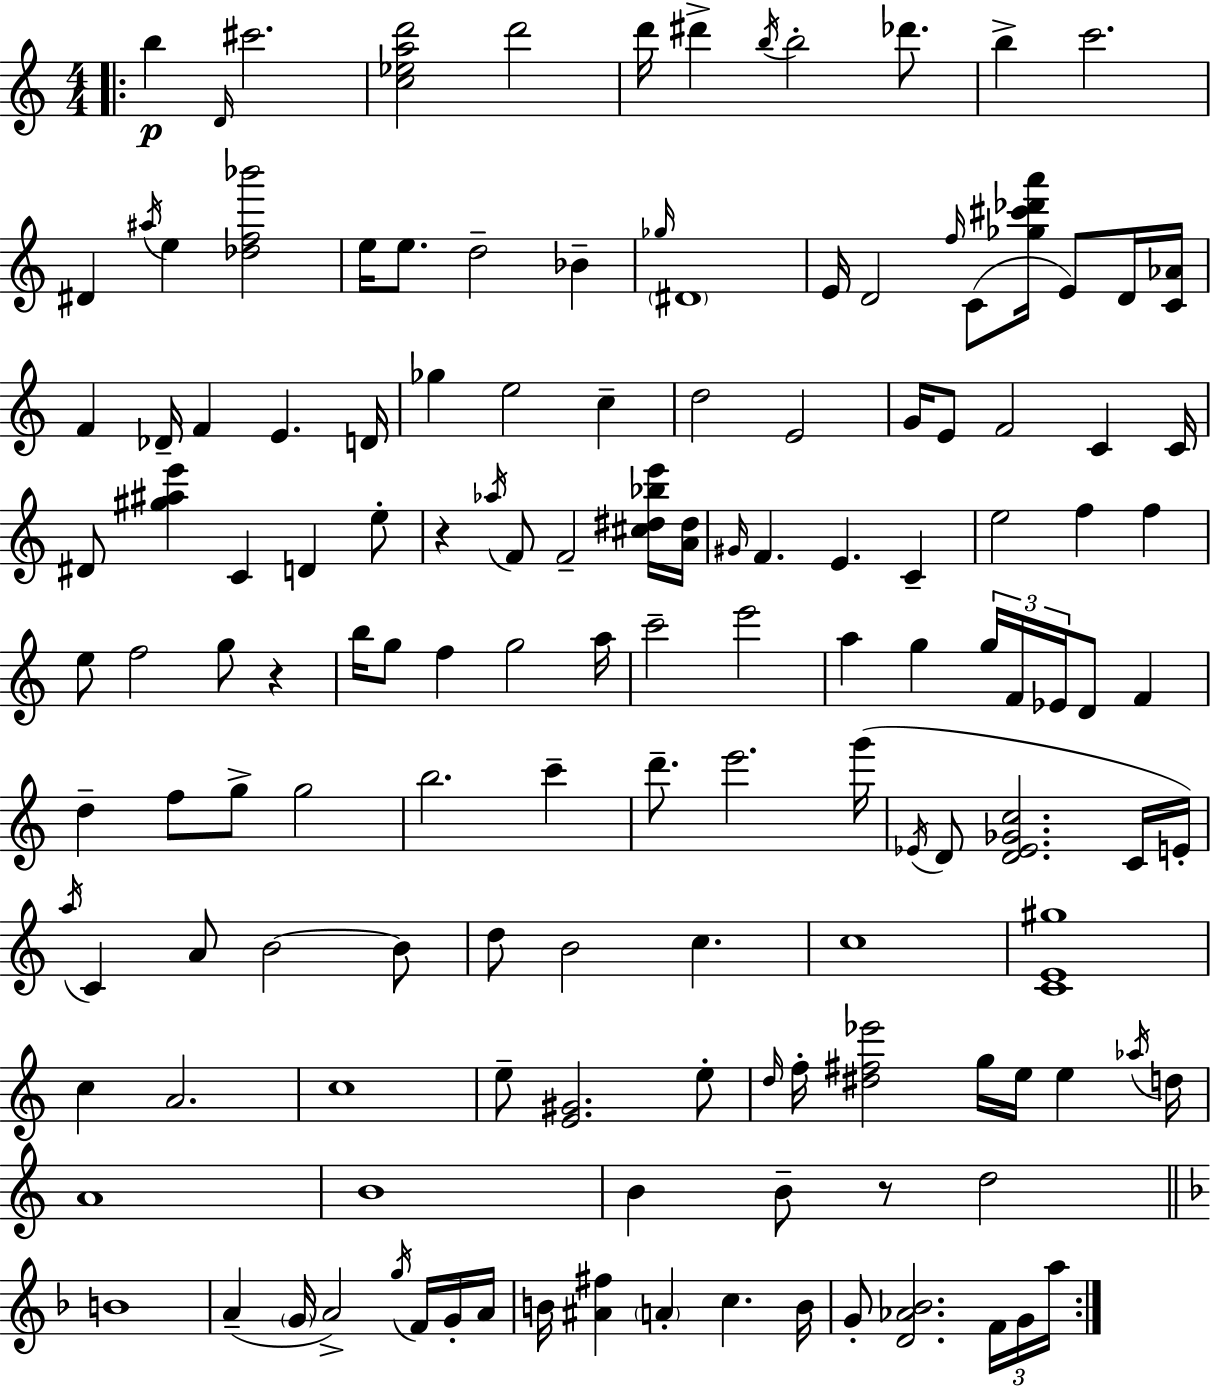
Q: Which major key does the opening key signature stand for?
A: C major